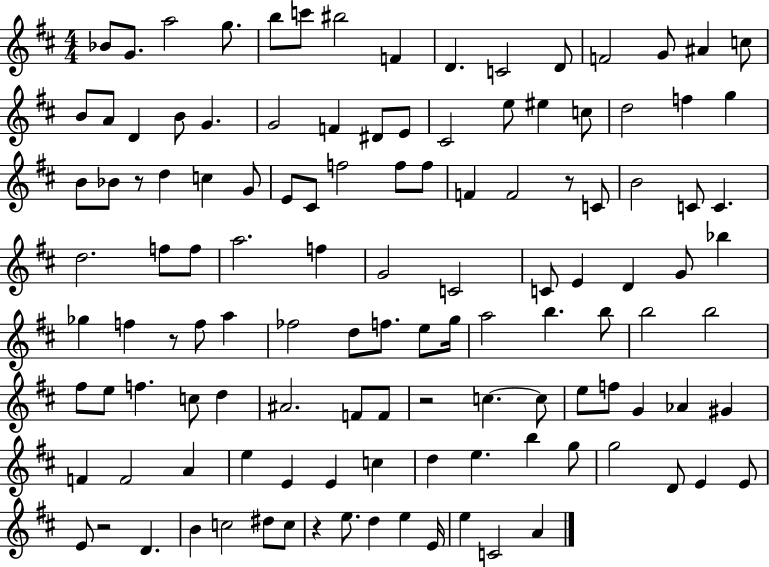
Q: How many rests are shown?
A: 6